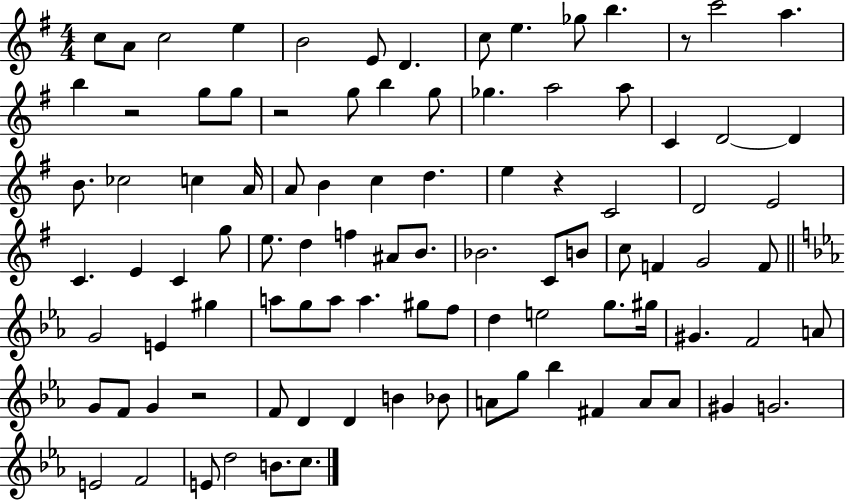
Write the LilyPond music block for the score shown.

{
  \clef treble
  \numericTimeSignature
  \time 4/4
  \key g \major
  c''8 a'8 c''2 e''4 | b'2 e'8 d'4. | c''8 e''4. ges''8 b''4. | r8 c'''2 a''4. | \break b''4 r2 g''8 g''8 | r2 g''8 b''4 g''8 | ges''4. a''2 a''8 | c'4 d'2~ d'4 | \break b'8. ces''2 c''4 a'16 | a'8 b'4 c''4 d''4. | e''4 r4 c'2 | d'2 e'2 | \break c'4. e'4 c'4 g''8 | e''8. d''4 f''4 ais'8 b'8. | bes'2. c'8 b'8 | c''8 f'4 g'2 f'8 | \break \bar "||" \break \key c \minor g'2 e'4 gis''4 | a''8 g''8 a''8 a''4. gis''8 f''8 | d''4 e''2 g''8. gis''16 | gis'4. f'2 a'8 | \break g'8 f'8 g'4 r2 | f'8 d'4 d'4 b'4 bes'8 | a'8 g''8 bes''4 fis'4 a'8 a'8 | gis'4 g'2. | \break e'2 f'2 | e'8 d''2 b'8. c''8. | \bar "|."
}